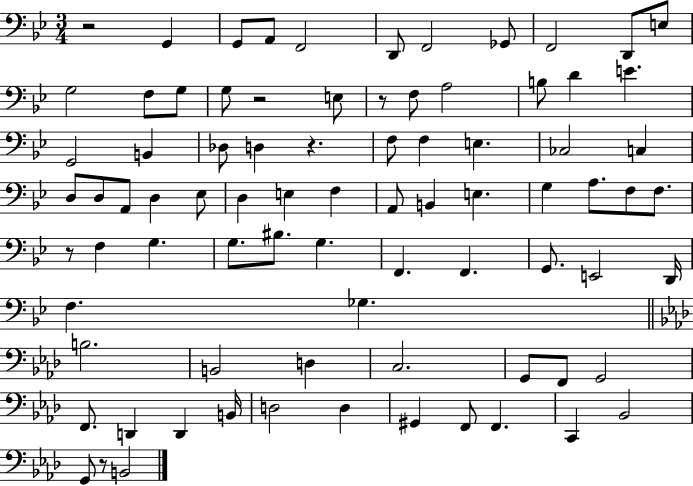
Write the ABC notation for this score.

X:1
T:
M:3/4
L:1/8
K:Bb clef=bass
z4 G,,2 | G,, A,, F,,4 | D,, F,,4 _G,, | F,,4 D,, =E, |
G,4 F, G, | G, z4 =E, | z F, A,4 | =B, D2 =E3 |
G,,4 =B,,2 | _D, =D,2 z3 | F, F,2 =E,3 | _C,4 =C,2 |
D, D, A,, D,2 E, | D,2 =E,2 F,2 | A,, =B,,2 =E,3 | G,2 A,3/2 F, F,3/2 |
z F,2 G,3 | G,3/2 ^B,3/2 G,3 | F,,3 F,,3 | G,,3/2 =E,,4 D,,/2 |
F,3 _G,3 ||
K:Ab clef=bass
=B,6 | =B,,4 =D,2 | C,6 | G,, F,, G,,4 |
F,,3/2 =D,,2 =D,,2 =B,,/2 | =D,4 =D,2 | ^G,,2 F,, F,,3 | C,,2 B,,4 |
G,, z =B,,4 |]